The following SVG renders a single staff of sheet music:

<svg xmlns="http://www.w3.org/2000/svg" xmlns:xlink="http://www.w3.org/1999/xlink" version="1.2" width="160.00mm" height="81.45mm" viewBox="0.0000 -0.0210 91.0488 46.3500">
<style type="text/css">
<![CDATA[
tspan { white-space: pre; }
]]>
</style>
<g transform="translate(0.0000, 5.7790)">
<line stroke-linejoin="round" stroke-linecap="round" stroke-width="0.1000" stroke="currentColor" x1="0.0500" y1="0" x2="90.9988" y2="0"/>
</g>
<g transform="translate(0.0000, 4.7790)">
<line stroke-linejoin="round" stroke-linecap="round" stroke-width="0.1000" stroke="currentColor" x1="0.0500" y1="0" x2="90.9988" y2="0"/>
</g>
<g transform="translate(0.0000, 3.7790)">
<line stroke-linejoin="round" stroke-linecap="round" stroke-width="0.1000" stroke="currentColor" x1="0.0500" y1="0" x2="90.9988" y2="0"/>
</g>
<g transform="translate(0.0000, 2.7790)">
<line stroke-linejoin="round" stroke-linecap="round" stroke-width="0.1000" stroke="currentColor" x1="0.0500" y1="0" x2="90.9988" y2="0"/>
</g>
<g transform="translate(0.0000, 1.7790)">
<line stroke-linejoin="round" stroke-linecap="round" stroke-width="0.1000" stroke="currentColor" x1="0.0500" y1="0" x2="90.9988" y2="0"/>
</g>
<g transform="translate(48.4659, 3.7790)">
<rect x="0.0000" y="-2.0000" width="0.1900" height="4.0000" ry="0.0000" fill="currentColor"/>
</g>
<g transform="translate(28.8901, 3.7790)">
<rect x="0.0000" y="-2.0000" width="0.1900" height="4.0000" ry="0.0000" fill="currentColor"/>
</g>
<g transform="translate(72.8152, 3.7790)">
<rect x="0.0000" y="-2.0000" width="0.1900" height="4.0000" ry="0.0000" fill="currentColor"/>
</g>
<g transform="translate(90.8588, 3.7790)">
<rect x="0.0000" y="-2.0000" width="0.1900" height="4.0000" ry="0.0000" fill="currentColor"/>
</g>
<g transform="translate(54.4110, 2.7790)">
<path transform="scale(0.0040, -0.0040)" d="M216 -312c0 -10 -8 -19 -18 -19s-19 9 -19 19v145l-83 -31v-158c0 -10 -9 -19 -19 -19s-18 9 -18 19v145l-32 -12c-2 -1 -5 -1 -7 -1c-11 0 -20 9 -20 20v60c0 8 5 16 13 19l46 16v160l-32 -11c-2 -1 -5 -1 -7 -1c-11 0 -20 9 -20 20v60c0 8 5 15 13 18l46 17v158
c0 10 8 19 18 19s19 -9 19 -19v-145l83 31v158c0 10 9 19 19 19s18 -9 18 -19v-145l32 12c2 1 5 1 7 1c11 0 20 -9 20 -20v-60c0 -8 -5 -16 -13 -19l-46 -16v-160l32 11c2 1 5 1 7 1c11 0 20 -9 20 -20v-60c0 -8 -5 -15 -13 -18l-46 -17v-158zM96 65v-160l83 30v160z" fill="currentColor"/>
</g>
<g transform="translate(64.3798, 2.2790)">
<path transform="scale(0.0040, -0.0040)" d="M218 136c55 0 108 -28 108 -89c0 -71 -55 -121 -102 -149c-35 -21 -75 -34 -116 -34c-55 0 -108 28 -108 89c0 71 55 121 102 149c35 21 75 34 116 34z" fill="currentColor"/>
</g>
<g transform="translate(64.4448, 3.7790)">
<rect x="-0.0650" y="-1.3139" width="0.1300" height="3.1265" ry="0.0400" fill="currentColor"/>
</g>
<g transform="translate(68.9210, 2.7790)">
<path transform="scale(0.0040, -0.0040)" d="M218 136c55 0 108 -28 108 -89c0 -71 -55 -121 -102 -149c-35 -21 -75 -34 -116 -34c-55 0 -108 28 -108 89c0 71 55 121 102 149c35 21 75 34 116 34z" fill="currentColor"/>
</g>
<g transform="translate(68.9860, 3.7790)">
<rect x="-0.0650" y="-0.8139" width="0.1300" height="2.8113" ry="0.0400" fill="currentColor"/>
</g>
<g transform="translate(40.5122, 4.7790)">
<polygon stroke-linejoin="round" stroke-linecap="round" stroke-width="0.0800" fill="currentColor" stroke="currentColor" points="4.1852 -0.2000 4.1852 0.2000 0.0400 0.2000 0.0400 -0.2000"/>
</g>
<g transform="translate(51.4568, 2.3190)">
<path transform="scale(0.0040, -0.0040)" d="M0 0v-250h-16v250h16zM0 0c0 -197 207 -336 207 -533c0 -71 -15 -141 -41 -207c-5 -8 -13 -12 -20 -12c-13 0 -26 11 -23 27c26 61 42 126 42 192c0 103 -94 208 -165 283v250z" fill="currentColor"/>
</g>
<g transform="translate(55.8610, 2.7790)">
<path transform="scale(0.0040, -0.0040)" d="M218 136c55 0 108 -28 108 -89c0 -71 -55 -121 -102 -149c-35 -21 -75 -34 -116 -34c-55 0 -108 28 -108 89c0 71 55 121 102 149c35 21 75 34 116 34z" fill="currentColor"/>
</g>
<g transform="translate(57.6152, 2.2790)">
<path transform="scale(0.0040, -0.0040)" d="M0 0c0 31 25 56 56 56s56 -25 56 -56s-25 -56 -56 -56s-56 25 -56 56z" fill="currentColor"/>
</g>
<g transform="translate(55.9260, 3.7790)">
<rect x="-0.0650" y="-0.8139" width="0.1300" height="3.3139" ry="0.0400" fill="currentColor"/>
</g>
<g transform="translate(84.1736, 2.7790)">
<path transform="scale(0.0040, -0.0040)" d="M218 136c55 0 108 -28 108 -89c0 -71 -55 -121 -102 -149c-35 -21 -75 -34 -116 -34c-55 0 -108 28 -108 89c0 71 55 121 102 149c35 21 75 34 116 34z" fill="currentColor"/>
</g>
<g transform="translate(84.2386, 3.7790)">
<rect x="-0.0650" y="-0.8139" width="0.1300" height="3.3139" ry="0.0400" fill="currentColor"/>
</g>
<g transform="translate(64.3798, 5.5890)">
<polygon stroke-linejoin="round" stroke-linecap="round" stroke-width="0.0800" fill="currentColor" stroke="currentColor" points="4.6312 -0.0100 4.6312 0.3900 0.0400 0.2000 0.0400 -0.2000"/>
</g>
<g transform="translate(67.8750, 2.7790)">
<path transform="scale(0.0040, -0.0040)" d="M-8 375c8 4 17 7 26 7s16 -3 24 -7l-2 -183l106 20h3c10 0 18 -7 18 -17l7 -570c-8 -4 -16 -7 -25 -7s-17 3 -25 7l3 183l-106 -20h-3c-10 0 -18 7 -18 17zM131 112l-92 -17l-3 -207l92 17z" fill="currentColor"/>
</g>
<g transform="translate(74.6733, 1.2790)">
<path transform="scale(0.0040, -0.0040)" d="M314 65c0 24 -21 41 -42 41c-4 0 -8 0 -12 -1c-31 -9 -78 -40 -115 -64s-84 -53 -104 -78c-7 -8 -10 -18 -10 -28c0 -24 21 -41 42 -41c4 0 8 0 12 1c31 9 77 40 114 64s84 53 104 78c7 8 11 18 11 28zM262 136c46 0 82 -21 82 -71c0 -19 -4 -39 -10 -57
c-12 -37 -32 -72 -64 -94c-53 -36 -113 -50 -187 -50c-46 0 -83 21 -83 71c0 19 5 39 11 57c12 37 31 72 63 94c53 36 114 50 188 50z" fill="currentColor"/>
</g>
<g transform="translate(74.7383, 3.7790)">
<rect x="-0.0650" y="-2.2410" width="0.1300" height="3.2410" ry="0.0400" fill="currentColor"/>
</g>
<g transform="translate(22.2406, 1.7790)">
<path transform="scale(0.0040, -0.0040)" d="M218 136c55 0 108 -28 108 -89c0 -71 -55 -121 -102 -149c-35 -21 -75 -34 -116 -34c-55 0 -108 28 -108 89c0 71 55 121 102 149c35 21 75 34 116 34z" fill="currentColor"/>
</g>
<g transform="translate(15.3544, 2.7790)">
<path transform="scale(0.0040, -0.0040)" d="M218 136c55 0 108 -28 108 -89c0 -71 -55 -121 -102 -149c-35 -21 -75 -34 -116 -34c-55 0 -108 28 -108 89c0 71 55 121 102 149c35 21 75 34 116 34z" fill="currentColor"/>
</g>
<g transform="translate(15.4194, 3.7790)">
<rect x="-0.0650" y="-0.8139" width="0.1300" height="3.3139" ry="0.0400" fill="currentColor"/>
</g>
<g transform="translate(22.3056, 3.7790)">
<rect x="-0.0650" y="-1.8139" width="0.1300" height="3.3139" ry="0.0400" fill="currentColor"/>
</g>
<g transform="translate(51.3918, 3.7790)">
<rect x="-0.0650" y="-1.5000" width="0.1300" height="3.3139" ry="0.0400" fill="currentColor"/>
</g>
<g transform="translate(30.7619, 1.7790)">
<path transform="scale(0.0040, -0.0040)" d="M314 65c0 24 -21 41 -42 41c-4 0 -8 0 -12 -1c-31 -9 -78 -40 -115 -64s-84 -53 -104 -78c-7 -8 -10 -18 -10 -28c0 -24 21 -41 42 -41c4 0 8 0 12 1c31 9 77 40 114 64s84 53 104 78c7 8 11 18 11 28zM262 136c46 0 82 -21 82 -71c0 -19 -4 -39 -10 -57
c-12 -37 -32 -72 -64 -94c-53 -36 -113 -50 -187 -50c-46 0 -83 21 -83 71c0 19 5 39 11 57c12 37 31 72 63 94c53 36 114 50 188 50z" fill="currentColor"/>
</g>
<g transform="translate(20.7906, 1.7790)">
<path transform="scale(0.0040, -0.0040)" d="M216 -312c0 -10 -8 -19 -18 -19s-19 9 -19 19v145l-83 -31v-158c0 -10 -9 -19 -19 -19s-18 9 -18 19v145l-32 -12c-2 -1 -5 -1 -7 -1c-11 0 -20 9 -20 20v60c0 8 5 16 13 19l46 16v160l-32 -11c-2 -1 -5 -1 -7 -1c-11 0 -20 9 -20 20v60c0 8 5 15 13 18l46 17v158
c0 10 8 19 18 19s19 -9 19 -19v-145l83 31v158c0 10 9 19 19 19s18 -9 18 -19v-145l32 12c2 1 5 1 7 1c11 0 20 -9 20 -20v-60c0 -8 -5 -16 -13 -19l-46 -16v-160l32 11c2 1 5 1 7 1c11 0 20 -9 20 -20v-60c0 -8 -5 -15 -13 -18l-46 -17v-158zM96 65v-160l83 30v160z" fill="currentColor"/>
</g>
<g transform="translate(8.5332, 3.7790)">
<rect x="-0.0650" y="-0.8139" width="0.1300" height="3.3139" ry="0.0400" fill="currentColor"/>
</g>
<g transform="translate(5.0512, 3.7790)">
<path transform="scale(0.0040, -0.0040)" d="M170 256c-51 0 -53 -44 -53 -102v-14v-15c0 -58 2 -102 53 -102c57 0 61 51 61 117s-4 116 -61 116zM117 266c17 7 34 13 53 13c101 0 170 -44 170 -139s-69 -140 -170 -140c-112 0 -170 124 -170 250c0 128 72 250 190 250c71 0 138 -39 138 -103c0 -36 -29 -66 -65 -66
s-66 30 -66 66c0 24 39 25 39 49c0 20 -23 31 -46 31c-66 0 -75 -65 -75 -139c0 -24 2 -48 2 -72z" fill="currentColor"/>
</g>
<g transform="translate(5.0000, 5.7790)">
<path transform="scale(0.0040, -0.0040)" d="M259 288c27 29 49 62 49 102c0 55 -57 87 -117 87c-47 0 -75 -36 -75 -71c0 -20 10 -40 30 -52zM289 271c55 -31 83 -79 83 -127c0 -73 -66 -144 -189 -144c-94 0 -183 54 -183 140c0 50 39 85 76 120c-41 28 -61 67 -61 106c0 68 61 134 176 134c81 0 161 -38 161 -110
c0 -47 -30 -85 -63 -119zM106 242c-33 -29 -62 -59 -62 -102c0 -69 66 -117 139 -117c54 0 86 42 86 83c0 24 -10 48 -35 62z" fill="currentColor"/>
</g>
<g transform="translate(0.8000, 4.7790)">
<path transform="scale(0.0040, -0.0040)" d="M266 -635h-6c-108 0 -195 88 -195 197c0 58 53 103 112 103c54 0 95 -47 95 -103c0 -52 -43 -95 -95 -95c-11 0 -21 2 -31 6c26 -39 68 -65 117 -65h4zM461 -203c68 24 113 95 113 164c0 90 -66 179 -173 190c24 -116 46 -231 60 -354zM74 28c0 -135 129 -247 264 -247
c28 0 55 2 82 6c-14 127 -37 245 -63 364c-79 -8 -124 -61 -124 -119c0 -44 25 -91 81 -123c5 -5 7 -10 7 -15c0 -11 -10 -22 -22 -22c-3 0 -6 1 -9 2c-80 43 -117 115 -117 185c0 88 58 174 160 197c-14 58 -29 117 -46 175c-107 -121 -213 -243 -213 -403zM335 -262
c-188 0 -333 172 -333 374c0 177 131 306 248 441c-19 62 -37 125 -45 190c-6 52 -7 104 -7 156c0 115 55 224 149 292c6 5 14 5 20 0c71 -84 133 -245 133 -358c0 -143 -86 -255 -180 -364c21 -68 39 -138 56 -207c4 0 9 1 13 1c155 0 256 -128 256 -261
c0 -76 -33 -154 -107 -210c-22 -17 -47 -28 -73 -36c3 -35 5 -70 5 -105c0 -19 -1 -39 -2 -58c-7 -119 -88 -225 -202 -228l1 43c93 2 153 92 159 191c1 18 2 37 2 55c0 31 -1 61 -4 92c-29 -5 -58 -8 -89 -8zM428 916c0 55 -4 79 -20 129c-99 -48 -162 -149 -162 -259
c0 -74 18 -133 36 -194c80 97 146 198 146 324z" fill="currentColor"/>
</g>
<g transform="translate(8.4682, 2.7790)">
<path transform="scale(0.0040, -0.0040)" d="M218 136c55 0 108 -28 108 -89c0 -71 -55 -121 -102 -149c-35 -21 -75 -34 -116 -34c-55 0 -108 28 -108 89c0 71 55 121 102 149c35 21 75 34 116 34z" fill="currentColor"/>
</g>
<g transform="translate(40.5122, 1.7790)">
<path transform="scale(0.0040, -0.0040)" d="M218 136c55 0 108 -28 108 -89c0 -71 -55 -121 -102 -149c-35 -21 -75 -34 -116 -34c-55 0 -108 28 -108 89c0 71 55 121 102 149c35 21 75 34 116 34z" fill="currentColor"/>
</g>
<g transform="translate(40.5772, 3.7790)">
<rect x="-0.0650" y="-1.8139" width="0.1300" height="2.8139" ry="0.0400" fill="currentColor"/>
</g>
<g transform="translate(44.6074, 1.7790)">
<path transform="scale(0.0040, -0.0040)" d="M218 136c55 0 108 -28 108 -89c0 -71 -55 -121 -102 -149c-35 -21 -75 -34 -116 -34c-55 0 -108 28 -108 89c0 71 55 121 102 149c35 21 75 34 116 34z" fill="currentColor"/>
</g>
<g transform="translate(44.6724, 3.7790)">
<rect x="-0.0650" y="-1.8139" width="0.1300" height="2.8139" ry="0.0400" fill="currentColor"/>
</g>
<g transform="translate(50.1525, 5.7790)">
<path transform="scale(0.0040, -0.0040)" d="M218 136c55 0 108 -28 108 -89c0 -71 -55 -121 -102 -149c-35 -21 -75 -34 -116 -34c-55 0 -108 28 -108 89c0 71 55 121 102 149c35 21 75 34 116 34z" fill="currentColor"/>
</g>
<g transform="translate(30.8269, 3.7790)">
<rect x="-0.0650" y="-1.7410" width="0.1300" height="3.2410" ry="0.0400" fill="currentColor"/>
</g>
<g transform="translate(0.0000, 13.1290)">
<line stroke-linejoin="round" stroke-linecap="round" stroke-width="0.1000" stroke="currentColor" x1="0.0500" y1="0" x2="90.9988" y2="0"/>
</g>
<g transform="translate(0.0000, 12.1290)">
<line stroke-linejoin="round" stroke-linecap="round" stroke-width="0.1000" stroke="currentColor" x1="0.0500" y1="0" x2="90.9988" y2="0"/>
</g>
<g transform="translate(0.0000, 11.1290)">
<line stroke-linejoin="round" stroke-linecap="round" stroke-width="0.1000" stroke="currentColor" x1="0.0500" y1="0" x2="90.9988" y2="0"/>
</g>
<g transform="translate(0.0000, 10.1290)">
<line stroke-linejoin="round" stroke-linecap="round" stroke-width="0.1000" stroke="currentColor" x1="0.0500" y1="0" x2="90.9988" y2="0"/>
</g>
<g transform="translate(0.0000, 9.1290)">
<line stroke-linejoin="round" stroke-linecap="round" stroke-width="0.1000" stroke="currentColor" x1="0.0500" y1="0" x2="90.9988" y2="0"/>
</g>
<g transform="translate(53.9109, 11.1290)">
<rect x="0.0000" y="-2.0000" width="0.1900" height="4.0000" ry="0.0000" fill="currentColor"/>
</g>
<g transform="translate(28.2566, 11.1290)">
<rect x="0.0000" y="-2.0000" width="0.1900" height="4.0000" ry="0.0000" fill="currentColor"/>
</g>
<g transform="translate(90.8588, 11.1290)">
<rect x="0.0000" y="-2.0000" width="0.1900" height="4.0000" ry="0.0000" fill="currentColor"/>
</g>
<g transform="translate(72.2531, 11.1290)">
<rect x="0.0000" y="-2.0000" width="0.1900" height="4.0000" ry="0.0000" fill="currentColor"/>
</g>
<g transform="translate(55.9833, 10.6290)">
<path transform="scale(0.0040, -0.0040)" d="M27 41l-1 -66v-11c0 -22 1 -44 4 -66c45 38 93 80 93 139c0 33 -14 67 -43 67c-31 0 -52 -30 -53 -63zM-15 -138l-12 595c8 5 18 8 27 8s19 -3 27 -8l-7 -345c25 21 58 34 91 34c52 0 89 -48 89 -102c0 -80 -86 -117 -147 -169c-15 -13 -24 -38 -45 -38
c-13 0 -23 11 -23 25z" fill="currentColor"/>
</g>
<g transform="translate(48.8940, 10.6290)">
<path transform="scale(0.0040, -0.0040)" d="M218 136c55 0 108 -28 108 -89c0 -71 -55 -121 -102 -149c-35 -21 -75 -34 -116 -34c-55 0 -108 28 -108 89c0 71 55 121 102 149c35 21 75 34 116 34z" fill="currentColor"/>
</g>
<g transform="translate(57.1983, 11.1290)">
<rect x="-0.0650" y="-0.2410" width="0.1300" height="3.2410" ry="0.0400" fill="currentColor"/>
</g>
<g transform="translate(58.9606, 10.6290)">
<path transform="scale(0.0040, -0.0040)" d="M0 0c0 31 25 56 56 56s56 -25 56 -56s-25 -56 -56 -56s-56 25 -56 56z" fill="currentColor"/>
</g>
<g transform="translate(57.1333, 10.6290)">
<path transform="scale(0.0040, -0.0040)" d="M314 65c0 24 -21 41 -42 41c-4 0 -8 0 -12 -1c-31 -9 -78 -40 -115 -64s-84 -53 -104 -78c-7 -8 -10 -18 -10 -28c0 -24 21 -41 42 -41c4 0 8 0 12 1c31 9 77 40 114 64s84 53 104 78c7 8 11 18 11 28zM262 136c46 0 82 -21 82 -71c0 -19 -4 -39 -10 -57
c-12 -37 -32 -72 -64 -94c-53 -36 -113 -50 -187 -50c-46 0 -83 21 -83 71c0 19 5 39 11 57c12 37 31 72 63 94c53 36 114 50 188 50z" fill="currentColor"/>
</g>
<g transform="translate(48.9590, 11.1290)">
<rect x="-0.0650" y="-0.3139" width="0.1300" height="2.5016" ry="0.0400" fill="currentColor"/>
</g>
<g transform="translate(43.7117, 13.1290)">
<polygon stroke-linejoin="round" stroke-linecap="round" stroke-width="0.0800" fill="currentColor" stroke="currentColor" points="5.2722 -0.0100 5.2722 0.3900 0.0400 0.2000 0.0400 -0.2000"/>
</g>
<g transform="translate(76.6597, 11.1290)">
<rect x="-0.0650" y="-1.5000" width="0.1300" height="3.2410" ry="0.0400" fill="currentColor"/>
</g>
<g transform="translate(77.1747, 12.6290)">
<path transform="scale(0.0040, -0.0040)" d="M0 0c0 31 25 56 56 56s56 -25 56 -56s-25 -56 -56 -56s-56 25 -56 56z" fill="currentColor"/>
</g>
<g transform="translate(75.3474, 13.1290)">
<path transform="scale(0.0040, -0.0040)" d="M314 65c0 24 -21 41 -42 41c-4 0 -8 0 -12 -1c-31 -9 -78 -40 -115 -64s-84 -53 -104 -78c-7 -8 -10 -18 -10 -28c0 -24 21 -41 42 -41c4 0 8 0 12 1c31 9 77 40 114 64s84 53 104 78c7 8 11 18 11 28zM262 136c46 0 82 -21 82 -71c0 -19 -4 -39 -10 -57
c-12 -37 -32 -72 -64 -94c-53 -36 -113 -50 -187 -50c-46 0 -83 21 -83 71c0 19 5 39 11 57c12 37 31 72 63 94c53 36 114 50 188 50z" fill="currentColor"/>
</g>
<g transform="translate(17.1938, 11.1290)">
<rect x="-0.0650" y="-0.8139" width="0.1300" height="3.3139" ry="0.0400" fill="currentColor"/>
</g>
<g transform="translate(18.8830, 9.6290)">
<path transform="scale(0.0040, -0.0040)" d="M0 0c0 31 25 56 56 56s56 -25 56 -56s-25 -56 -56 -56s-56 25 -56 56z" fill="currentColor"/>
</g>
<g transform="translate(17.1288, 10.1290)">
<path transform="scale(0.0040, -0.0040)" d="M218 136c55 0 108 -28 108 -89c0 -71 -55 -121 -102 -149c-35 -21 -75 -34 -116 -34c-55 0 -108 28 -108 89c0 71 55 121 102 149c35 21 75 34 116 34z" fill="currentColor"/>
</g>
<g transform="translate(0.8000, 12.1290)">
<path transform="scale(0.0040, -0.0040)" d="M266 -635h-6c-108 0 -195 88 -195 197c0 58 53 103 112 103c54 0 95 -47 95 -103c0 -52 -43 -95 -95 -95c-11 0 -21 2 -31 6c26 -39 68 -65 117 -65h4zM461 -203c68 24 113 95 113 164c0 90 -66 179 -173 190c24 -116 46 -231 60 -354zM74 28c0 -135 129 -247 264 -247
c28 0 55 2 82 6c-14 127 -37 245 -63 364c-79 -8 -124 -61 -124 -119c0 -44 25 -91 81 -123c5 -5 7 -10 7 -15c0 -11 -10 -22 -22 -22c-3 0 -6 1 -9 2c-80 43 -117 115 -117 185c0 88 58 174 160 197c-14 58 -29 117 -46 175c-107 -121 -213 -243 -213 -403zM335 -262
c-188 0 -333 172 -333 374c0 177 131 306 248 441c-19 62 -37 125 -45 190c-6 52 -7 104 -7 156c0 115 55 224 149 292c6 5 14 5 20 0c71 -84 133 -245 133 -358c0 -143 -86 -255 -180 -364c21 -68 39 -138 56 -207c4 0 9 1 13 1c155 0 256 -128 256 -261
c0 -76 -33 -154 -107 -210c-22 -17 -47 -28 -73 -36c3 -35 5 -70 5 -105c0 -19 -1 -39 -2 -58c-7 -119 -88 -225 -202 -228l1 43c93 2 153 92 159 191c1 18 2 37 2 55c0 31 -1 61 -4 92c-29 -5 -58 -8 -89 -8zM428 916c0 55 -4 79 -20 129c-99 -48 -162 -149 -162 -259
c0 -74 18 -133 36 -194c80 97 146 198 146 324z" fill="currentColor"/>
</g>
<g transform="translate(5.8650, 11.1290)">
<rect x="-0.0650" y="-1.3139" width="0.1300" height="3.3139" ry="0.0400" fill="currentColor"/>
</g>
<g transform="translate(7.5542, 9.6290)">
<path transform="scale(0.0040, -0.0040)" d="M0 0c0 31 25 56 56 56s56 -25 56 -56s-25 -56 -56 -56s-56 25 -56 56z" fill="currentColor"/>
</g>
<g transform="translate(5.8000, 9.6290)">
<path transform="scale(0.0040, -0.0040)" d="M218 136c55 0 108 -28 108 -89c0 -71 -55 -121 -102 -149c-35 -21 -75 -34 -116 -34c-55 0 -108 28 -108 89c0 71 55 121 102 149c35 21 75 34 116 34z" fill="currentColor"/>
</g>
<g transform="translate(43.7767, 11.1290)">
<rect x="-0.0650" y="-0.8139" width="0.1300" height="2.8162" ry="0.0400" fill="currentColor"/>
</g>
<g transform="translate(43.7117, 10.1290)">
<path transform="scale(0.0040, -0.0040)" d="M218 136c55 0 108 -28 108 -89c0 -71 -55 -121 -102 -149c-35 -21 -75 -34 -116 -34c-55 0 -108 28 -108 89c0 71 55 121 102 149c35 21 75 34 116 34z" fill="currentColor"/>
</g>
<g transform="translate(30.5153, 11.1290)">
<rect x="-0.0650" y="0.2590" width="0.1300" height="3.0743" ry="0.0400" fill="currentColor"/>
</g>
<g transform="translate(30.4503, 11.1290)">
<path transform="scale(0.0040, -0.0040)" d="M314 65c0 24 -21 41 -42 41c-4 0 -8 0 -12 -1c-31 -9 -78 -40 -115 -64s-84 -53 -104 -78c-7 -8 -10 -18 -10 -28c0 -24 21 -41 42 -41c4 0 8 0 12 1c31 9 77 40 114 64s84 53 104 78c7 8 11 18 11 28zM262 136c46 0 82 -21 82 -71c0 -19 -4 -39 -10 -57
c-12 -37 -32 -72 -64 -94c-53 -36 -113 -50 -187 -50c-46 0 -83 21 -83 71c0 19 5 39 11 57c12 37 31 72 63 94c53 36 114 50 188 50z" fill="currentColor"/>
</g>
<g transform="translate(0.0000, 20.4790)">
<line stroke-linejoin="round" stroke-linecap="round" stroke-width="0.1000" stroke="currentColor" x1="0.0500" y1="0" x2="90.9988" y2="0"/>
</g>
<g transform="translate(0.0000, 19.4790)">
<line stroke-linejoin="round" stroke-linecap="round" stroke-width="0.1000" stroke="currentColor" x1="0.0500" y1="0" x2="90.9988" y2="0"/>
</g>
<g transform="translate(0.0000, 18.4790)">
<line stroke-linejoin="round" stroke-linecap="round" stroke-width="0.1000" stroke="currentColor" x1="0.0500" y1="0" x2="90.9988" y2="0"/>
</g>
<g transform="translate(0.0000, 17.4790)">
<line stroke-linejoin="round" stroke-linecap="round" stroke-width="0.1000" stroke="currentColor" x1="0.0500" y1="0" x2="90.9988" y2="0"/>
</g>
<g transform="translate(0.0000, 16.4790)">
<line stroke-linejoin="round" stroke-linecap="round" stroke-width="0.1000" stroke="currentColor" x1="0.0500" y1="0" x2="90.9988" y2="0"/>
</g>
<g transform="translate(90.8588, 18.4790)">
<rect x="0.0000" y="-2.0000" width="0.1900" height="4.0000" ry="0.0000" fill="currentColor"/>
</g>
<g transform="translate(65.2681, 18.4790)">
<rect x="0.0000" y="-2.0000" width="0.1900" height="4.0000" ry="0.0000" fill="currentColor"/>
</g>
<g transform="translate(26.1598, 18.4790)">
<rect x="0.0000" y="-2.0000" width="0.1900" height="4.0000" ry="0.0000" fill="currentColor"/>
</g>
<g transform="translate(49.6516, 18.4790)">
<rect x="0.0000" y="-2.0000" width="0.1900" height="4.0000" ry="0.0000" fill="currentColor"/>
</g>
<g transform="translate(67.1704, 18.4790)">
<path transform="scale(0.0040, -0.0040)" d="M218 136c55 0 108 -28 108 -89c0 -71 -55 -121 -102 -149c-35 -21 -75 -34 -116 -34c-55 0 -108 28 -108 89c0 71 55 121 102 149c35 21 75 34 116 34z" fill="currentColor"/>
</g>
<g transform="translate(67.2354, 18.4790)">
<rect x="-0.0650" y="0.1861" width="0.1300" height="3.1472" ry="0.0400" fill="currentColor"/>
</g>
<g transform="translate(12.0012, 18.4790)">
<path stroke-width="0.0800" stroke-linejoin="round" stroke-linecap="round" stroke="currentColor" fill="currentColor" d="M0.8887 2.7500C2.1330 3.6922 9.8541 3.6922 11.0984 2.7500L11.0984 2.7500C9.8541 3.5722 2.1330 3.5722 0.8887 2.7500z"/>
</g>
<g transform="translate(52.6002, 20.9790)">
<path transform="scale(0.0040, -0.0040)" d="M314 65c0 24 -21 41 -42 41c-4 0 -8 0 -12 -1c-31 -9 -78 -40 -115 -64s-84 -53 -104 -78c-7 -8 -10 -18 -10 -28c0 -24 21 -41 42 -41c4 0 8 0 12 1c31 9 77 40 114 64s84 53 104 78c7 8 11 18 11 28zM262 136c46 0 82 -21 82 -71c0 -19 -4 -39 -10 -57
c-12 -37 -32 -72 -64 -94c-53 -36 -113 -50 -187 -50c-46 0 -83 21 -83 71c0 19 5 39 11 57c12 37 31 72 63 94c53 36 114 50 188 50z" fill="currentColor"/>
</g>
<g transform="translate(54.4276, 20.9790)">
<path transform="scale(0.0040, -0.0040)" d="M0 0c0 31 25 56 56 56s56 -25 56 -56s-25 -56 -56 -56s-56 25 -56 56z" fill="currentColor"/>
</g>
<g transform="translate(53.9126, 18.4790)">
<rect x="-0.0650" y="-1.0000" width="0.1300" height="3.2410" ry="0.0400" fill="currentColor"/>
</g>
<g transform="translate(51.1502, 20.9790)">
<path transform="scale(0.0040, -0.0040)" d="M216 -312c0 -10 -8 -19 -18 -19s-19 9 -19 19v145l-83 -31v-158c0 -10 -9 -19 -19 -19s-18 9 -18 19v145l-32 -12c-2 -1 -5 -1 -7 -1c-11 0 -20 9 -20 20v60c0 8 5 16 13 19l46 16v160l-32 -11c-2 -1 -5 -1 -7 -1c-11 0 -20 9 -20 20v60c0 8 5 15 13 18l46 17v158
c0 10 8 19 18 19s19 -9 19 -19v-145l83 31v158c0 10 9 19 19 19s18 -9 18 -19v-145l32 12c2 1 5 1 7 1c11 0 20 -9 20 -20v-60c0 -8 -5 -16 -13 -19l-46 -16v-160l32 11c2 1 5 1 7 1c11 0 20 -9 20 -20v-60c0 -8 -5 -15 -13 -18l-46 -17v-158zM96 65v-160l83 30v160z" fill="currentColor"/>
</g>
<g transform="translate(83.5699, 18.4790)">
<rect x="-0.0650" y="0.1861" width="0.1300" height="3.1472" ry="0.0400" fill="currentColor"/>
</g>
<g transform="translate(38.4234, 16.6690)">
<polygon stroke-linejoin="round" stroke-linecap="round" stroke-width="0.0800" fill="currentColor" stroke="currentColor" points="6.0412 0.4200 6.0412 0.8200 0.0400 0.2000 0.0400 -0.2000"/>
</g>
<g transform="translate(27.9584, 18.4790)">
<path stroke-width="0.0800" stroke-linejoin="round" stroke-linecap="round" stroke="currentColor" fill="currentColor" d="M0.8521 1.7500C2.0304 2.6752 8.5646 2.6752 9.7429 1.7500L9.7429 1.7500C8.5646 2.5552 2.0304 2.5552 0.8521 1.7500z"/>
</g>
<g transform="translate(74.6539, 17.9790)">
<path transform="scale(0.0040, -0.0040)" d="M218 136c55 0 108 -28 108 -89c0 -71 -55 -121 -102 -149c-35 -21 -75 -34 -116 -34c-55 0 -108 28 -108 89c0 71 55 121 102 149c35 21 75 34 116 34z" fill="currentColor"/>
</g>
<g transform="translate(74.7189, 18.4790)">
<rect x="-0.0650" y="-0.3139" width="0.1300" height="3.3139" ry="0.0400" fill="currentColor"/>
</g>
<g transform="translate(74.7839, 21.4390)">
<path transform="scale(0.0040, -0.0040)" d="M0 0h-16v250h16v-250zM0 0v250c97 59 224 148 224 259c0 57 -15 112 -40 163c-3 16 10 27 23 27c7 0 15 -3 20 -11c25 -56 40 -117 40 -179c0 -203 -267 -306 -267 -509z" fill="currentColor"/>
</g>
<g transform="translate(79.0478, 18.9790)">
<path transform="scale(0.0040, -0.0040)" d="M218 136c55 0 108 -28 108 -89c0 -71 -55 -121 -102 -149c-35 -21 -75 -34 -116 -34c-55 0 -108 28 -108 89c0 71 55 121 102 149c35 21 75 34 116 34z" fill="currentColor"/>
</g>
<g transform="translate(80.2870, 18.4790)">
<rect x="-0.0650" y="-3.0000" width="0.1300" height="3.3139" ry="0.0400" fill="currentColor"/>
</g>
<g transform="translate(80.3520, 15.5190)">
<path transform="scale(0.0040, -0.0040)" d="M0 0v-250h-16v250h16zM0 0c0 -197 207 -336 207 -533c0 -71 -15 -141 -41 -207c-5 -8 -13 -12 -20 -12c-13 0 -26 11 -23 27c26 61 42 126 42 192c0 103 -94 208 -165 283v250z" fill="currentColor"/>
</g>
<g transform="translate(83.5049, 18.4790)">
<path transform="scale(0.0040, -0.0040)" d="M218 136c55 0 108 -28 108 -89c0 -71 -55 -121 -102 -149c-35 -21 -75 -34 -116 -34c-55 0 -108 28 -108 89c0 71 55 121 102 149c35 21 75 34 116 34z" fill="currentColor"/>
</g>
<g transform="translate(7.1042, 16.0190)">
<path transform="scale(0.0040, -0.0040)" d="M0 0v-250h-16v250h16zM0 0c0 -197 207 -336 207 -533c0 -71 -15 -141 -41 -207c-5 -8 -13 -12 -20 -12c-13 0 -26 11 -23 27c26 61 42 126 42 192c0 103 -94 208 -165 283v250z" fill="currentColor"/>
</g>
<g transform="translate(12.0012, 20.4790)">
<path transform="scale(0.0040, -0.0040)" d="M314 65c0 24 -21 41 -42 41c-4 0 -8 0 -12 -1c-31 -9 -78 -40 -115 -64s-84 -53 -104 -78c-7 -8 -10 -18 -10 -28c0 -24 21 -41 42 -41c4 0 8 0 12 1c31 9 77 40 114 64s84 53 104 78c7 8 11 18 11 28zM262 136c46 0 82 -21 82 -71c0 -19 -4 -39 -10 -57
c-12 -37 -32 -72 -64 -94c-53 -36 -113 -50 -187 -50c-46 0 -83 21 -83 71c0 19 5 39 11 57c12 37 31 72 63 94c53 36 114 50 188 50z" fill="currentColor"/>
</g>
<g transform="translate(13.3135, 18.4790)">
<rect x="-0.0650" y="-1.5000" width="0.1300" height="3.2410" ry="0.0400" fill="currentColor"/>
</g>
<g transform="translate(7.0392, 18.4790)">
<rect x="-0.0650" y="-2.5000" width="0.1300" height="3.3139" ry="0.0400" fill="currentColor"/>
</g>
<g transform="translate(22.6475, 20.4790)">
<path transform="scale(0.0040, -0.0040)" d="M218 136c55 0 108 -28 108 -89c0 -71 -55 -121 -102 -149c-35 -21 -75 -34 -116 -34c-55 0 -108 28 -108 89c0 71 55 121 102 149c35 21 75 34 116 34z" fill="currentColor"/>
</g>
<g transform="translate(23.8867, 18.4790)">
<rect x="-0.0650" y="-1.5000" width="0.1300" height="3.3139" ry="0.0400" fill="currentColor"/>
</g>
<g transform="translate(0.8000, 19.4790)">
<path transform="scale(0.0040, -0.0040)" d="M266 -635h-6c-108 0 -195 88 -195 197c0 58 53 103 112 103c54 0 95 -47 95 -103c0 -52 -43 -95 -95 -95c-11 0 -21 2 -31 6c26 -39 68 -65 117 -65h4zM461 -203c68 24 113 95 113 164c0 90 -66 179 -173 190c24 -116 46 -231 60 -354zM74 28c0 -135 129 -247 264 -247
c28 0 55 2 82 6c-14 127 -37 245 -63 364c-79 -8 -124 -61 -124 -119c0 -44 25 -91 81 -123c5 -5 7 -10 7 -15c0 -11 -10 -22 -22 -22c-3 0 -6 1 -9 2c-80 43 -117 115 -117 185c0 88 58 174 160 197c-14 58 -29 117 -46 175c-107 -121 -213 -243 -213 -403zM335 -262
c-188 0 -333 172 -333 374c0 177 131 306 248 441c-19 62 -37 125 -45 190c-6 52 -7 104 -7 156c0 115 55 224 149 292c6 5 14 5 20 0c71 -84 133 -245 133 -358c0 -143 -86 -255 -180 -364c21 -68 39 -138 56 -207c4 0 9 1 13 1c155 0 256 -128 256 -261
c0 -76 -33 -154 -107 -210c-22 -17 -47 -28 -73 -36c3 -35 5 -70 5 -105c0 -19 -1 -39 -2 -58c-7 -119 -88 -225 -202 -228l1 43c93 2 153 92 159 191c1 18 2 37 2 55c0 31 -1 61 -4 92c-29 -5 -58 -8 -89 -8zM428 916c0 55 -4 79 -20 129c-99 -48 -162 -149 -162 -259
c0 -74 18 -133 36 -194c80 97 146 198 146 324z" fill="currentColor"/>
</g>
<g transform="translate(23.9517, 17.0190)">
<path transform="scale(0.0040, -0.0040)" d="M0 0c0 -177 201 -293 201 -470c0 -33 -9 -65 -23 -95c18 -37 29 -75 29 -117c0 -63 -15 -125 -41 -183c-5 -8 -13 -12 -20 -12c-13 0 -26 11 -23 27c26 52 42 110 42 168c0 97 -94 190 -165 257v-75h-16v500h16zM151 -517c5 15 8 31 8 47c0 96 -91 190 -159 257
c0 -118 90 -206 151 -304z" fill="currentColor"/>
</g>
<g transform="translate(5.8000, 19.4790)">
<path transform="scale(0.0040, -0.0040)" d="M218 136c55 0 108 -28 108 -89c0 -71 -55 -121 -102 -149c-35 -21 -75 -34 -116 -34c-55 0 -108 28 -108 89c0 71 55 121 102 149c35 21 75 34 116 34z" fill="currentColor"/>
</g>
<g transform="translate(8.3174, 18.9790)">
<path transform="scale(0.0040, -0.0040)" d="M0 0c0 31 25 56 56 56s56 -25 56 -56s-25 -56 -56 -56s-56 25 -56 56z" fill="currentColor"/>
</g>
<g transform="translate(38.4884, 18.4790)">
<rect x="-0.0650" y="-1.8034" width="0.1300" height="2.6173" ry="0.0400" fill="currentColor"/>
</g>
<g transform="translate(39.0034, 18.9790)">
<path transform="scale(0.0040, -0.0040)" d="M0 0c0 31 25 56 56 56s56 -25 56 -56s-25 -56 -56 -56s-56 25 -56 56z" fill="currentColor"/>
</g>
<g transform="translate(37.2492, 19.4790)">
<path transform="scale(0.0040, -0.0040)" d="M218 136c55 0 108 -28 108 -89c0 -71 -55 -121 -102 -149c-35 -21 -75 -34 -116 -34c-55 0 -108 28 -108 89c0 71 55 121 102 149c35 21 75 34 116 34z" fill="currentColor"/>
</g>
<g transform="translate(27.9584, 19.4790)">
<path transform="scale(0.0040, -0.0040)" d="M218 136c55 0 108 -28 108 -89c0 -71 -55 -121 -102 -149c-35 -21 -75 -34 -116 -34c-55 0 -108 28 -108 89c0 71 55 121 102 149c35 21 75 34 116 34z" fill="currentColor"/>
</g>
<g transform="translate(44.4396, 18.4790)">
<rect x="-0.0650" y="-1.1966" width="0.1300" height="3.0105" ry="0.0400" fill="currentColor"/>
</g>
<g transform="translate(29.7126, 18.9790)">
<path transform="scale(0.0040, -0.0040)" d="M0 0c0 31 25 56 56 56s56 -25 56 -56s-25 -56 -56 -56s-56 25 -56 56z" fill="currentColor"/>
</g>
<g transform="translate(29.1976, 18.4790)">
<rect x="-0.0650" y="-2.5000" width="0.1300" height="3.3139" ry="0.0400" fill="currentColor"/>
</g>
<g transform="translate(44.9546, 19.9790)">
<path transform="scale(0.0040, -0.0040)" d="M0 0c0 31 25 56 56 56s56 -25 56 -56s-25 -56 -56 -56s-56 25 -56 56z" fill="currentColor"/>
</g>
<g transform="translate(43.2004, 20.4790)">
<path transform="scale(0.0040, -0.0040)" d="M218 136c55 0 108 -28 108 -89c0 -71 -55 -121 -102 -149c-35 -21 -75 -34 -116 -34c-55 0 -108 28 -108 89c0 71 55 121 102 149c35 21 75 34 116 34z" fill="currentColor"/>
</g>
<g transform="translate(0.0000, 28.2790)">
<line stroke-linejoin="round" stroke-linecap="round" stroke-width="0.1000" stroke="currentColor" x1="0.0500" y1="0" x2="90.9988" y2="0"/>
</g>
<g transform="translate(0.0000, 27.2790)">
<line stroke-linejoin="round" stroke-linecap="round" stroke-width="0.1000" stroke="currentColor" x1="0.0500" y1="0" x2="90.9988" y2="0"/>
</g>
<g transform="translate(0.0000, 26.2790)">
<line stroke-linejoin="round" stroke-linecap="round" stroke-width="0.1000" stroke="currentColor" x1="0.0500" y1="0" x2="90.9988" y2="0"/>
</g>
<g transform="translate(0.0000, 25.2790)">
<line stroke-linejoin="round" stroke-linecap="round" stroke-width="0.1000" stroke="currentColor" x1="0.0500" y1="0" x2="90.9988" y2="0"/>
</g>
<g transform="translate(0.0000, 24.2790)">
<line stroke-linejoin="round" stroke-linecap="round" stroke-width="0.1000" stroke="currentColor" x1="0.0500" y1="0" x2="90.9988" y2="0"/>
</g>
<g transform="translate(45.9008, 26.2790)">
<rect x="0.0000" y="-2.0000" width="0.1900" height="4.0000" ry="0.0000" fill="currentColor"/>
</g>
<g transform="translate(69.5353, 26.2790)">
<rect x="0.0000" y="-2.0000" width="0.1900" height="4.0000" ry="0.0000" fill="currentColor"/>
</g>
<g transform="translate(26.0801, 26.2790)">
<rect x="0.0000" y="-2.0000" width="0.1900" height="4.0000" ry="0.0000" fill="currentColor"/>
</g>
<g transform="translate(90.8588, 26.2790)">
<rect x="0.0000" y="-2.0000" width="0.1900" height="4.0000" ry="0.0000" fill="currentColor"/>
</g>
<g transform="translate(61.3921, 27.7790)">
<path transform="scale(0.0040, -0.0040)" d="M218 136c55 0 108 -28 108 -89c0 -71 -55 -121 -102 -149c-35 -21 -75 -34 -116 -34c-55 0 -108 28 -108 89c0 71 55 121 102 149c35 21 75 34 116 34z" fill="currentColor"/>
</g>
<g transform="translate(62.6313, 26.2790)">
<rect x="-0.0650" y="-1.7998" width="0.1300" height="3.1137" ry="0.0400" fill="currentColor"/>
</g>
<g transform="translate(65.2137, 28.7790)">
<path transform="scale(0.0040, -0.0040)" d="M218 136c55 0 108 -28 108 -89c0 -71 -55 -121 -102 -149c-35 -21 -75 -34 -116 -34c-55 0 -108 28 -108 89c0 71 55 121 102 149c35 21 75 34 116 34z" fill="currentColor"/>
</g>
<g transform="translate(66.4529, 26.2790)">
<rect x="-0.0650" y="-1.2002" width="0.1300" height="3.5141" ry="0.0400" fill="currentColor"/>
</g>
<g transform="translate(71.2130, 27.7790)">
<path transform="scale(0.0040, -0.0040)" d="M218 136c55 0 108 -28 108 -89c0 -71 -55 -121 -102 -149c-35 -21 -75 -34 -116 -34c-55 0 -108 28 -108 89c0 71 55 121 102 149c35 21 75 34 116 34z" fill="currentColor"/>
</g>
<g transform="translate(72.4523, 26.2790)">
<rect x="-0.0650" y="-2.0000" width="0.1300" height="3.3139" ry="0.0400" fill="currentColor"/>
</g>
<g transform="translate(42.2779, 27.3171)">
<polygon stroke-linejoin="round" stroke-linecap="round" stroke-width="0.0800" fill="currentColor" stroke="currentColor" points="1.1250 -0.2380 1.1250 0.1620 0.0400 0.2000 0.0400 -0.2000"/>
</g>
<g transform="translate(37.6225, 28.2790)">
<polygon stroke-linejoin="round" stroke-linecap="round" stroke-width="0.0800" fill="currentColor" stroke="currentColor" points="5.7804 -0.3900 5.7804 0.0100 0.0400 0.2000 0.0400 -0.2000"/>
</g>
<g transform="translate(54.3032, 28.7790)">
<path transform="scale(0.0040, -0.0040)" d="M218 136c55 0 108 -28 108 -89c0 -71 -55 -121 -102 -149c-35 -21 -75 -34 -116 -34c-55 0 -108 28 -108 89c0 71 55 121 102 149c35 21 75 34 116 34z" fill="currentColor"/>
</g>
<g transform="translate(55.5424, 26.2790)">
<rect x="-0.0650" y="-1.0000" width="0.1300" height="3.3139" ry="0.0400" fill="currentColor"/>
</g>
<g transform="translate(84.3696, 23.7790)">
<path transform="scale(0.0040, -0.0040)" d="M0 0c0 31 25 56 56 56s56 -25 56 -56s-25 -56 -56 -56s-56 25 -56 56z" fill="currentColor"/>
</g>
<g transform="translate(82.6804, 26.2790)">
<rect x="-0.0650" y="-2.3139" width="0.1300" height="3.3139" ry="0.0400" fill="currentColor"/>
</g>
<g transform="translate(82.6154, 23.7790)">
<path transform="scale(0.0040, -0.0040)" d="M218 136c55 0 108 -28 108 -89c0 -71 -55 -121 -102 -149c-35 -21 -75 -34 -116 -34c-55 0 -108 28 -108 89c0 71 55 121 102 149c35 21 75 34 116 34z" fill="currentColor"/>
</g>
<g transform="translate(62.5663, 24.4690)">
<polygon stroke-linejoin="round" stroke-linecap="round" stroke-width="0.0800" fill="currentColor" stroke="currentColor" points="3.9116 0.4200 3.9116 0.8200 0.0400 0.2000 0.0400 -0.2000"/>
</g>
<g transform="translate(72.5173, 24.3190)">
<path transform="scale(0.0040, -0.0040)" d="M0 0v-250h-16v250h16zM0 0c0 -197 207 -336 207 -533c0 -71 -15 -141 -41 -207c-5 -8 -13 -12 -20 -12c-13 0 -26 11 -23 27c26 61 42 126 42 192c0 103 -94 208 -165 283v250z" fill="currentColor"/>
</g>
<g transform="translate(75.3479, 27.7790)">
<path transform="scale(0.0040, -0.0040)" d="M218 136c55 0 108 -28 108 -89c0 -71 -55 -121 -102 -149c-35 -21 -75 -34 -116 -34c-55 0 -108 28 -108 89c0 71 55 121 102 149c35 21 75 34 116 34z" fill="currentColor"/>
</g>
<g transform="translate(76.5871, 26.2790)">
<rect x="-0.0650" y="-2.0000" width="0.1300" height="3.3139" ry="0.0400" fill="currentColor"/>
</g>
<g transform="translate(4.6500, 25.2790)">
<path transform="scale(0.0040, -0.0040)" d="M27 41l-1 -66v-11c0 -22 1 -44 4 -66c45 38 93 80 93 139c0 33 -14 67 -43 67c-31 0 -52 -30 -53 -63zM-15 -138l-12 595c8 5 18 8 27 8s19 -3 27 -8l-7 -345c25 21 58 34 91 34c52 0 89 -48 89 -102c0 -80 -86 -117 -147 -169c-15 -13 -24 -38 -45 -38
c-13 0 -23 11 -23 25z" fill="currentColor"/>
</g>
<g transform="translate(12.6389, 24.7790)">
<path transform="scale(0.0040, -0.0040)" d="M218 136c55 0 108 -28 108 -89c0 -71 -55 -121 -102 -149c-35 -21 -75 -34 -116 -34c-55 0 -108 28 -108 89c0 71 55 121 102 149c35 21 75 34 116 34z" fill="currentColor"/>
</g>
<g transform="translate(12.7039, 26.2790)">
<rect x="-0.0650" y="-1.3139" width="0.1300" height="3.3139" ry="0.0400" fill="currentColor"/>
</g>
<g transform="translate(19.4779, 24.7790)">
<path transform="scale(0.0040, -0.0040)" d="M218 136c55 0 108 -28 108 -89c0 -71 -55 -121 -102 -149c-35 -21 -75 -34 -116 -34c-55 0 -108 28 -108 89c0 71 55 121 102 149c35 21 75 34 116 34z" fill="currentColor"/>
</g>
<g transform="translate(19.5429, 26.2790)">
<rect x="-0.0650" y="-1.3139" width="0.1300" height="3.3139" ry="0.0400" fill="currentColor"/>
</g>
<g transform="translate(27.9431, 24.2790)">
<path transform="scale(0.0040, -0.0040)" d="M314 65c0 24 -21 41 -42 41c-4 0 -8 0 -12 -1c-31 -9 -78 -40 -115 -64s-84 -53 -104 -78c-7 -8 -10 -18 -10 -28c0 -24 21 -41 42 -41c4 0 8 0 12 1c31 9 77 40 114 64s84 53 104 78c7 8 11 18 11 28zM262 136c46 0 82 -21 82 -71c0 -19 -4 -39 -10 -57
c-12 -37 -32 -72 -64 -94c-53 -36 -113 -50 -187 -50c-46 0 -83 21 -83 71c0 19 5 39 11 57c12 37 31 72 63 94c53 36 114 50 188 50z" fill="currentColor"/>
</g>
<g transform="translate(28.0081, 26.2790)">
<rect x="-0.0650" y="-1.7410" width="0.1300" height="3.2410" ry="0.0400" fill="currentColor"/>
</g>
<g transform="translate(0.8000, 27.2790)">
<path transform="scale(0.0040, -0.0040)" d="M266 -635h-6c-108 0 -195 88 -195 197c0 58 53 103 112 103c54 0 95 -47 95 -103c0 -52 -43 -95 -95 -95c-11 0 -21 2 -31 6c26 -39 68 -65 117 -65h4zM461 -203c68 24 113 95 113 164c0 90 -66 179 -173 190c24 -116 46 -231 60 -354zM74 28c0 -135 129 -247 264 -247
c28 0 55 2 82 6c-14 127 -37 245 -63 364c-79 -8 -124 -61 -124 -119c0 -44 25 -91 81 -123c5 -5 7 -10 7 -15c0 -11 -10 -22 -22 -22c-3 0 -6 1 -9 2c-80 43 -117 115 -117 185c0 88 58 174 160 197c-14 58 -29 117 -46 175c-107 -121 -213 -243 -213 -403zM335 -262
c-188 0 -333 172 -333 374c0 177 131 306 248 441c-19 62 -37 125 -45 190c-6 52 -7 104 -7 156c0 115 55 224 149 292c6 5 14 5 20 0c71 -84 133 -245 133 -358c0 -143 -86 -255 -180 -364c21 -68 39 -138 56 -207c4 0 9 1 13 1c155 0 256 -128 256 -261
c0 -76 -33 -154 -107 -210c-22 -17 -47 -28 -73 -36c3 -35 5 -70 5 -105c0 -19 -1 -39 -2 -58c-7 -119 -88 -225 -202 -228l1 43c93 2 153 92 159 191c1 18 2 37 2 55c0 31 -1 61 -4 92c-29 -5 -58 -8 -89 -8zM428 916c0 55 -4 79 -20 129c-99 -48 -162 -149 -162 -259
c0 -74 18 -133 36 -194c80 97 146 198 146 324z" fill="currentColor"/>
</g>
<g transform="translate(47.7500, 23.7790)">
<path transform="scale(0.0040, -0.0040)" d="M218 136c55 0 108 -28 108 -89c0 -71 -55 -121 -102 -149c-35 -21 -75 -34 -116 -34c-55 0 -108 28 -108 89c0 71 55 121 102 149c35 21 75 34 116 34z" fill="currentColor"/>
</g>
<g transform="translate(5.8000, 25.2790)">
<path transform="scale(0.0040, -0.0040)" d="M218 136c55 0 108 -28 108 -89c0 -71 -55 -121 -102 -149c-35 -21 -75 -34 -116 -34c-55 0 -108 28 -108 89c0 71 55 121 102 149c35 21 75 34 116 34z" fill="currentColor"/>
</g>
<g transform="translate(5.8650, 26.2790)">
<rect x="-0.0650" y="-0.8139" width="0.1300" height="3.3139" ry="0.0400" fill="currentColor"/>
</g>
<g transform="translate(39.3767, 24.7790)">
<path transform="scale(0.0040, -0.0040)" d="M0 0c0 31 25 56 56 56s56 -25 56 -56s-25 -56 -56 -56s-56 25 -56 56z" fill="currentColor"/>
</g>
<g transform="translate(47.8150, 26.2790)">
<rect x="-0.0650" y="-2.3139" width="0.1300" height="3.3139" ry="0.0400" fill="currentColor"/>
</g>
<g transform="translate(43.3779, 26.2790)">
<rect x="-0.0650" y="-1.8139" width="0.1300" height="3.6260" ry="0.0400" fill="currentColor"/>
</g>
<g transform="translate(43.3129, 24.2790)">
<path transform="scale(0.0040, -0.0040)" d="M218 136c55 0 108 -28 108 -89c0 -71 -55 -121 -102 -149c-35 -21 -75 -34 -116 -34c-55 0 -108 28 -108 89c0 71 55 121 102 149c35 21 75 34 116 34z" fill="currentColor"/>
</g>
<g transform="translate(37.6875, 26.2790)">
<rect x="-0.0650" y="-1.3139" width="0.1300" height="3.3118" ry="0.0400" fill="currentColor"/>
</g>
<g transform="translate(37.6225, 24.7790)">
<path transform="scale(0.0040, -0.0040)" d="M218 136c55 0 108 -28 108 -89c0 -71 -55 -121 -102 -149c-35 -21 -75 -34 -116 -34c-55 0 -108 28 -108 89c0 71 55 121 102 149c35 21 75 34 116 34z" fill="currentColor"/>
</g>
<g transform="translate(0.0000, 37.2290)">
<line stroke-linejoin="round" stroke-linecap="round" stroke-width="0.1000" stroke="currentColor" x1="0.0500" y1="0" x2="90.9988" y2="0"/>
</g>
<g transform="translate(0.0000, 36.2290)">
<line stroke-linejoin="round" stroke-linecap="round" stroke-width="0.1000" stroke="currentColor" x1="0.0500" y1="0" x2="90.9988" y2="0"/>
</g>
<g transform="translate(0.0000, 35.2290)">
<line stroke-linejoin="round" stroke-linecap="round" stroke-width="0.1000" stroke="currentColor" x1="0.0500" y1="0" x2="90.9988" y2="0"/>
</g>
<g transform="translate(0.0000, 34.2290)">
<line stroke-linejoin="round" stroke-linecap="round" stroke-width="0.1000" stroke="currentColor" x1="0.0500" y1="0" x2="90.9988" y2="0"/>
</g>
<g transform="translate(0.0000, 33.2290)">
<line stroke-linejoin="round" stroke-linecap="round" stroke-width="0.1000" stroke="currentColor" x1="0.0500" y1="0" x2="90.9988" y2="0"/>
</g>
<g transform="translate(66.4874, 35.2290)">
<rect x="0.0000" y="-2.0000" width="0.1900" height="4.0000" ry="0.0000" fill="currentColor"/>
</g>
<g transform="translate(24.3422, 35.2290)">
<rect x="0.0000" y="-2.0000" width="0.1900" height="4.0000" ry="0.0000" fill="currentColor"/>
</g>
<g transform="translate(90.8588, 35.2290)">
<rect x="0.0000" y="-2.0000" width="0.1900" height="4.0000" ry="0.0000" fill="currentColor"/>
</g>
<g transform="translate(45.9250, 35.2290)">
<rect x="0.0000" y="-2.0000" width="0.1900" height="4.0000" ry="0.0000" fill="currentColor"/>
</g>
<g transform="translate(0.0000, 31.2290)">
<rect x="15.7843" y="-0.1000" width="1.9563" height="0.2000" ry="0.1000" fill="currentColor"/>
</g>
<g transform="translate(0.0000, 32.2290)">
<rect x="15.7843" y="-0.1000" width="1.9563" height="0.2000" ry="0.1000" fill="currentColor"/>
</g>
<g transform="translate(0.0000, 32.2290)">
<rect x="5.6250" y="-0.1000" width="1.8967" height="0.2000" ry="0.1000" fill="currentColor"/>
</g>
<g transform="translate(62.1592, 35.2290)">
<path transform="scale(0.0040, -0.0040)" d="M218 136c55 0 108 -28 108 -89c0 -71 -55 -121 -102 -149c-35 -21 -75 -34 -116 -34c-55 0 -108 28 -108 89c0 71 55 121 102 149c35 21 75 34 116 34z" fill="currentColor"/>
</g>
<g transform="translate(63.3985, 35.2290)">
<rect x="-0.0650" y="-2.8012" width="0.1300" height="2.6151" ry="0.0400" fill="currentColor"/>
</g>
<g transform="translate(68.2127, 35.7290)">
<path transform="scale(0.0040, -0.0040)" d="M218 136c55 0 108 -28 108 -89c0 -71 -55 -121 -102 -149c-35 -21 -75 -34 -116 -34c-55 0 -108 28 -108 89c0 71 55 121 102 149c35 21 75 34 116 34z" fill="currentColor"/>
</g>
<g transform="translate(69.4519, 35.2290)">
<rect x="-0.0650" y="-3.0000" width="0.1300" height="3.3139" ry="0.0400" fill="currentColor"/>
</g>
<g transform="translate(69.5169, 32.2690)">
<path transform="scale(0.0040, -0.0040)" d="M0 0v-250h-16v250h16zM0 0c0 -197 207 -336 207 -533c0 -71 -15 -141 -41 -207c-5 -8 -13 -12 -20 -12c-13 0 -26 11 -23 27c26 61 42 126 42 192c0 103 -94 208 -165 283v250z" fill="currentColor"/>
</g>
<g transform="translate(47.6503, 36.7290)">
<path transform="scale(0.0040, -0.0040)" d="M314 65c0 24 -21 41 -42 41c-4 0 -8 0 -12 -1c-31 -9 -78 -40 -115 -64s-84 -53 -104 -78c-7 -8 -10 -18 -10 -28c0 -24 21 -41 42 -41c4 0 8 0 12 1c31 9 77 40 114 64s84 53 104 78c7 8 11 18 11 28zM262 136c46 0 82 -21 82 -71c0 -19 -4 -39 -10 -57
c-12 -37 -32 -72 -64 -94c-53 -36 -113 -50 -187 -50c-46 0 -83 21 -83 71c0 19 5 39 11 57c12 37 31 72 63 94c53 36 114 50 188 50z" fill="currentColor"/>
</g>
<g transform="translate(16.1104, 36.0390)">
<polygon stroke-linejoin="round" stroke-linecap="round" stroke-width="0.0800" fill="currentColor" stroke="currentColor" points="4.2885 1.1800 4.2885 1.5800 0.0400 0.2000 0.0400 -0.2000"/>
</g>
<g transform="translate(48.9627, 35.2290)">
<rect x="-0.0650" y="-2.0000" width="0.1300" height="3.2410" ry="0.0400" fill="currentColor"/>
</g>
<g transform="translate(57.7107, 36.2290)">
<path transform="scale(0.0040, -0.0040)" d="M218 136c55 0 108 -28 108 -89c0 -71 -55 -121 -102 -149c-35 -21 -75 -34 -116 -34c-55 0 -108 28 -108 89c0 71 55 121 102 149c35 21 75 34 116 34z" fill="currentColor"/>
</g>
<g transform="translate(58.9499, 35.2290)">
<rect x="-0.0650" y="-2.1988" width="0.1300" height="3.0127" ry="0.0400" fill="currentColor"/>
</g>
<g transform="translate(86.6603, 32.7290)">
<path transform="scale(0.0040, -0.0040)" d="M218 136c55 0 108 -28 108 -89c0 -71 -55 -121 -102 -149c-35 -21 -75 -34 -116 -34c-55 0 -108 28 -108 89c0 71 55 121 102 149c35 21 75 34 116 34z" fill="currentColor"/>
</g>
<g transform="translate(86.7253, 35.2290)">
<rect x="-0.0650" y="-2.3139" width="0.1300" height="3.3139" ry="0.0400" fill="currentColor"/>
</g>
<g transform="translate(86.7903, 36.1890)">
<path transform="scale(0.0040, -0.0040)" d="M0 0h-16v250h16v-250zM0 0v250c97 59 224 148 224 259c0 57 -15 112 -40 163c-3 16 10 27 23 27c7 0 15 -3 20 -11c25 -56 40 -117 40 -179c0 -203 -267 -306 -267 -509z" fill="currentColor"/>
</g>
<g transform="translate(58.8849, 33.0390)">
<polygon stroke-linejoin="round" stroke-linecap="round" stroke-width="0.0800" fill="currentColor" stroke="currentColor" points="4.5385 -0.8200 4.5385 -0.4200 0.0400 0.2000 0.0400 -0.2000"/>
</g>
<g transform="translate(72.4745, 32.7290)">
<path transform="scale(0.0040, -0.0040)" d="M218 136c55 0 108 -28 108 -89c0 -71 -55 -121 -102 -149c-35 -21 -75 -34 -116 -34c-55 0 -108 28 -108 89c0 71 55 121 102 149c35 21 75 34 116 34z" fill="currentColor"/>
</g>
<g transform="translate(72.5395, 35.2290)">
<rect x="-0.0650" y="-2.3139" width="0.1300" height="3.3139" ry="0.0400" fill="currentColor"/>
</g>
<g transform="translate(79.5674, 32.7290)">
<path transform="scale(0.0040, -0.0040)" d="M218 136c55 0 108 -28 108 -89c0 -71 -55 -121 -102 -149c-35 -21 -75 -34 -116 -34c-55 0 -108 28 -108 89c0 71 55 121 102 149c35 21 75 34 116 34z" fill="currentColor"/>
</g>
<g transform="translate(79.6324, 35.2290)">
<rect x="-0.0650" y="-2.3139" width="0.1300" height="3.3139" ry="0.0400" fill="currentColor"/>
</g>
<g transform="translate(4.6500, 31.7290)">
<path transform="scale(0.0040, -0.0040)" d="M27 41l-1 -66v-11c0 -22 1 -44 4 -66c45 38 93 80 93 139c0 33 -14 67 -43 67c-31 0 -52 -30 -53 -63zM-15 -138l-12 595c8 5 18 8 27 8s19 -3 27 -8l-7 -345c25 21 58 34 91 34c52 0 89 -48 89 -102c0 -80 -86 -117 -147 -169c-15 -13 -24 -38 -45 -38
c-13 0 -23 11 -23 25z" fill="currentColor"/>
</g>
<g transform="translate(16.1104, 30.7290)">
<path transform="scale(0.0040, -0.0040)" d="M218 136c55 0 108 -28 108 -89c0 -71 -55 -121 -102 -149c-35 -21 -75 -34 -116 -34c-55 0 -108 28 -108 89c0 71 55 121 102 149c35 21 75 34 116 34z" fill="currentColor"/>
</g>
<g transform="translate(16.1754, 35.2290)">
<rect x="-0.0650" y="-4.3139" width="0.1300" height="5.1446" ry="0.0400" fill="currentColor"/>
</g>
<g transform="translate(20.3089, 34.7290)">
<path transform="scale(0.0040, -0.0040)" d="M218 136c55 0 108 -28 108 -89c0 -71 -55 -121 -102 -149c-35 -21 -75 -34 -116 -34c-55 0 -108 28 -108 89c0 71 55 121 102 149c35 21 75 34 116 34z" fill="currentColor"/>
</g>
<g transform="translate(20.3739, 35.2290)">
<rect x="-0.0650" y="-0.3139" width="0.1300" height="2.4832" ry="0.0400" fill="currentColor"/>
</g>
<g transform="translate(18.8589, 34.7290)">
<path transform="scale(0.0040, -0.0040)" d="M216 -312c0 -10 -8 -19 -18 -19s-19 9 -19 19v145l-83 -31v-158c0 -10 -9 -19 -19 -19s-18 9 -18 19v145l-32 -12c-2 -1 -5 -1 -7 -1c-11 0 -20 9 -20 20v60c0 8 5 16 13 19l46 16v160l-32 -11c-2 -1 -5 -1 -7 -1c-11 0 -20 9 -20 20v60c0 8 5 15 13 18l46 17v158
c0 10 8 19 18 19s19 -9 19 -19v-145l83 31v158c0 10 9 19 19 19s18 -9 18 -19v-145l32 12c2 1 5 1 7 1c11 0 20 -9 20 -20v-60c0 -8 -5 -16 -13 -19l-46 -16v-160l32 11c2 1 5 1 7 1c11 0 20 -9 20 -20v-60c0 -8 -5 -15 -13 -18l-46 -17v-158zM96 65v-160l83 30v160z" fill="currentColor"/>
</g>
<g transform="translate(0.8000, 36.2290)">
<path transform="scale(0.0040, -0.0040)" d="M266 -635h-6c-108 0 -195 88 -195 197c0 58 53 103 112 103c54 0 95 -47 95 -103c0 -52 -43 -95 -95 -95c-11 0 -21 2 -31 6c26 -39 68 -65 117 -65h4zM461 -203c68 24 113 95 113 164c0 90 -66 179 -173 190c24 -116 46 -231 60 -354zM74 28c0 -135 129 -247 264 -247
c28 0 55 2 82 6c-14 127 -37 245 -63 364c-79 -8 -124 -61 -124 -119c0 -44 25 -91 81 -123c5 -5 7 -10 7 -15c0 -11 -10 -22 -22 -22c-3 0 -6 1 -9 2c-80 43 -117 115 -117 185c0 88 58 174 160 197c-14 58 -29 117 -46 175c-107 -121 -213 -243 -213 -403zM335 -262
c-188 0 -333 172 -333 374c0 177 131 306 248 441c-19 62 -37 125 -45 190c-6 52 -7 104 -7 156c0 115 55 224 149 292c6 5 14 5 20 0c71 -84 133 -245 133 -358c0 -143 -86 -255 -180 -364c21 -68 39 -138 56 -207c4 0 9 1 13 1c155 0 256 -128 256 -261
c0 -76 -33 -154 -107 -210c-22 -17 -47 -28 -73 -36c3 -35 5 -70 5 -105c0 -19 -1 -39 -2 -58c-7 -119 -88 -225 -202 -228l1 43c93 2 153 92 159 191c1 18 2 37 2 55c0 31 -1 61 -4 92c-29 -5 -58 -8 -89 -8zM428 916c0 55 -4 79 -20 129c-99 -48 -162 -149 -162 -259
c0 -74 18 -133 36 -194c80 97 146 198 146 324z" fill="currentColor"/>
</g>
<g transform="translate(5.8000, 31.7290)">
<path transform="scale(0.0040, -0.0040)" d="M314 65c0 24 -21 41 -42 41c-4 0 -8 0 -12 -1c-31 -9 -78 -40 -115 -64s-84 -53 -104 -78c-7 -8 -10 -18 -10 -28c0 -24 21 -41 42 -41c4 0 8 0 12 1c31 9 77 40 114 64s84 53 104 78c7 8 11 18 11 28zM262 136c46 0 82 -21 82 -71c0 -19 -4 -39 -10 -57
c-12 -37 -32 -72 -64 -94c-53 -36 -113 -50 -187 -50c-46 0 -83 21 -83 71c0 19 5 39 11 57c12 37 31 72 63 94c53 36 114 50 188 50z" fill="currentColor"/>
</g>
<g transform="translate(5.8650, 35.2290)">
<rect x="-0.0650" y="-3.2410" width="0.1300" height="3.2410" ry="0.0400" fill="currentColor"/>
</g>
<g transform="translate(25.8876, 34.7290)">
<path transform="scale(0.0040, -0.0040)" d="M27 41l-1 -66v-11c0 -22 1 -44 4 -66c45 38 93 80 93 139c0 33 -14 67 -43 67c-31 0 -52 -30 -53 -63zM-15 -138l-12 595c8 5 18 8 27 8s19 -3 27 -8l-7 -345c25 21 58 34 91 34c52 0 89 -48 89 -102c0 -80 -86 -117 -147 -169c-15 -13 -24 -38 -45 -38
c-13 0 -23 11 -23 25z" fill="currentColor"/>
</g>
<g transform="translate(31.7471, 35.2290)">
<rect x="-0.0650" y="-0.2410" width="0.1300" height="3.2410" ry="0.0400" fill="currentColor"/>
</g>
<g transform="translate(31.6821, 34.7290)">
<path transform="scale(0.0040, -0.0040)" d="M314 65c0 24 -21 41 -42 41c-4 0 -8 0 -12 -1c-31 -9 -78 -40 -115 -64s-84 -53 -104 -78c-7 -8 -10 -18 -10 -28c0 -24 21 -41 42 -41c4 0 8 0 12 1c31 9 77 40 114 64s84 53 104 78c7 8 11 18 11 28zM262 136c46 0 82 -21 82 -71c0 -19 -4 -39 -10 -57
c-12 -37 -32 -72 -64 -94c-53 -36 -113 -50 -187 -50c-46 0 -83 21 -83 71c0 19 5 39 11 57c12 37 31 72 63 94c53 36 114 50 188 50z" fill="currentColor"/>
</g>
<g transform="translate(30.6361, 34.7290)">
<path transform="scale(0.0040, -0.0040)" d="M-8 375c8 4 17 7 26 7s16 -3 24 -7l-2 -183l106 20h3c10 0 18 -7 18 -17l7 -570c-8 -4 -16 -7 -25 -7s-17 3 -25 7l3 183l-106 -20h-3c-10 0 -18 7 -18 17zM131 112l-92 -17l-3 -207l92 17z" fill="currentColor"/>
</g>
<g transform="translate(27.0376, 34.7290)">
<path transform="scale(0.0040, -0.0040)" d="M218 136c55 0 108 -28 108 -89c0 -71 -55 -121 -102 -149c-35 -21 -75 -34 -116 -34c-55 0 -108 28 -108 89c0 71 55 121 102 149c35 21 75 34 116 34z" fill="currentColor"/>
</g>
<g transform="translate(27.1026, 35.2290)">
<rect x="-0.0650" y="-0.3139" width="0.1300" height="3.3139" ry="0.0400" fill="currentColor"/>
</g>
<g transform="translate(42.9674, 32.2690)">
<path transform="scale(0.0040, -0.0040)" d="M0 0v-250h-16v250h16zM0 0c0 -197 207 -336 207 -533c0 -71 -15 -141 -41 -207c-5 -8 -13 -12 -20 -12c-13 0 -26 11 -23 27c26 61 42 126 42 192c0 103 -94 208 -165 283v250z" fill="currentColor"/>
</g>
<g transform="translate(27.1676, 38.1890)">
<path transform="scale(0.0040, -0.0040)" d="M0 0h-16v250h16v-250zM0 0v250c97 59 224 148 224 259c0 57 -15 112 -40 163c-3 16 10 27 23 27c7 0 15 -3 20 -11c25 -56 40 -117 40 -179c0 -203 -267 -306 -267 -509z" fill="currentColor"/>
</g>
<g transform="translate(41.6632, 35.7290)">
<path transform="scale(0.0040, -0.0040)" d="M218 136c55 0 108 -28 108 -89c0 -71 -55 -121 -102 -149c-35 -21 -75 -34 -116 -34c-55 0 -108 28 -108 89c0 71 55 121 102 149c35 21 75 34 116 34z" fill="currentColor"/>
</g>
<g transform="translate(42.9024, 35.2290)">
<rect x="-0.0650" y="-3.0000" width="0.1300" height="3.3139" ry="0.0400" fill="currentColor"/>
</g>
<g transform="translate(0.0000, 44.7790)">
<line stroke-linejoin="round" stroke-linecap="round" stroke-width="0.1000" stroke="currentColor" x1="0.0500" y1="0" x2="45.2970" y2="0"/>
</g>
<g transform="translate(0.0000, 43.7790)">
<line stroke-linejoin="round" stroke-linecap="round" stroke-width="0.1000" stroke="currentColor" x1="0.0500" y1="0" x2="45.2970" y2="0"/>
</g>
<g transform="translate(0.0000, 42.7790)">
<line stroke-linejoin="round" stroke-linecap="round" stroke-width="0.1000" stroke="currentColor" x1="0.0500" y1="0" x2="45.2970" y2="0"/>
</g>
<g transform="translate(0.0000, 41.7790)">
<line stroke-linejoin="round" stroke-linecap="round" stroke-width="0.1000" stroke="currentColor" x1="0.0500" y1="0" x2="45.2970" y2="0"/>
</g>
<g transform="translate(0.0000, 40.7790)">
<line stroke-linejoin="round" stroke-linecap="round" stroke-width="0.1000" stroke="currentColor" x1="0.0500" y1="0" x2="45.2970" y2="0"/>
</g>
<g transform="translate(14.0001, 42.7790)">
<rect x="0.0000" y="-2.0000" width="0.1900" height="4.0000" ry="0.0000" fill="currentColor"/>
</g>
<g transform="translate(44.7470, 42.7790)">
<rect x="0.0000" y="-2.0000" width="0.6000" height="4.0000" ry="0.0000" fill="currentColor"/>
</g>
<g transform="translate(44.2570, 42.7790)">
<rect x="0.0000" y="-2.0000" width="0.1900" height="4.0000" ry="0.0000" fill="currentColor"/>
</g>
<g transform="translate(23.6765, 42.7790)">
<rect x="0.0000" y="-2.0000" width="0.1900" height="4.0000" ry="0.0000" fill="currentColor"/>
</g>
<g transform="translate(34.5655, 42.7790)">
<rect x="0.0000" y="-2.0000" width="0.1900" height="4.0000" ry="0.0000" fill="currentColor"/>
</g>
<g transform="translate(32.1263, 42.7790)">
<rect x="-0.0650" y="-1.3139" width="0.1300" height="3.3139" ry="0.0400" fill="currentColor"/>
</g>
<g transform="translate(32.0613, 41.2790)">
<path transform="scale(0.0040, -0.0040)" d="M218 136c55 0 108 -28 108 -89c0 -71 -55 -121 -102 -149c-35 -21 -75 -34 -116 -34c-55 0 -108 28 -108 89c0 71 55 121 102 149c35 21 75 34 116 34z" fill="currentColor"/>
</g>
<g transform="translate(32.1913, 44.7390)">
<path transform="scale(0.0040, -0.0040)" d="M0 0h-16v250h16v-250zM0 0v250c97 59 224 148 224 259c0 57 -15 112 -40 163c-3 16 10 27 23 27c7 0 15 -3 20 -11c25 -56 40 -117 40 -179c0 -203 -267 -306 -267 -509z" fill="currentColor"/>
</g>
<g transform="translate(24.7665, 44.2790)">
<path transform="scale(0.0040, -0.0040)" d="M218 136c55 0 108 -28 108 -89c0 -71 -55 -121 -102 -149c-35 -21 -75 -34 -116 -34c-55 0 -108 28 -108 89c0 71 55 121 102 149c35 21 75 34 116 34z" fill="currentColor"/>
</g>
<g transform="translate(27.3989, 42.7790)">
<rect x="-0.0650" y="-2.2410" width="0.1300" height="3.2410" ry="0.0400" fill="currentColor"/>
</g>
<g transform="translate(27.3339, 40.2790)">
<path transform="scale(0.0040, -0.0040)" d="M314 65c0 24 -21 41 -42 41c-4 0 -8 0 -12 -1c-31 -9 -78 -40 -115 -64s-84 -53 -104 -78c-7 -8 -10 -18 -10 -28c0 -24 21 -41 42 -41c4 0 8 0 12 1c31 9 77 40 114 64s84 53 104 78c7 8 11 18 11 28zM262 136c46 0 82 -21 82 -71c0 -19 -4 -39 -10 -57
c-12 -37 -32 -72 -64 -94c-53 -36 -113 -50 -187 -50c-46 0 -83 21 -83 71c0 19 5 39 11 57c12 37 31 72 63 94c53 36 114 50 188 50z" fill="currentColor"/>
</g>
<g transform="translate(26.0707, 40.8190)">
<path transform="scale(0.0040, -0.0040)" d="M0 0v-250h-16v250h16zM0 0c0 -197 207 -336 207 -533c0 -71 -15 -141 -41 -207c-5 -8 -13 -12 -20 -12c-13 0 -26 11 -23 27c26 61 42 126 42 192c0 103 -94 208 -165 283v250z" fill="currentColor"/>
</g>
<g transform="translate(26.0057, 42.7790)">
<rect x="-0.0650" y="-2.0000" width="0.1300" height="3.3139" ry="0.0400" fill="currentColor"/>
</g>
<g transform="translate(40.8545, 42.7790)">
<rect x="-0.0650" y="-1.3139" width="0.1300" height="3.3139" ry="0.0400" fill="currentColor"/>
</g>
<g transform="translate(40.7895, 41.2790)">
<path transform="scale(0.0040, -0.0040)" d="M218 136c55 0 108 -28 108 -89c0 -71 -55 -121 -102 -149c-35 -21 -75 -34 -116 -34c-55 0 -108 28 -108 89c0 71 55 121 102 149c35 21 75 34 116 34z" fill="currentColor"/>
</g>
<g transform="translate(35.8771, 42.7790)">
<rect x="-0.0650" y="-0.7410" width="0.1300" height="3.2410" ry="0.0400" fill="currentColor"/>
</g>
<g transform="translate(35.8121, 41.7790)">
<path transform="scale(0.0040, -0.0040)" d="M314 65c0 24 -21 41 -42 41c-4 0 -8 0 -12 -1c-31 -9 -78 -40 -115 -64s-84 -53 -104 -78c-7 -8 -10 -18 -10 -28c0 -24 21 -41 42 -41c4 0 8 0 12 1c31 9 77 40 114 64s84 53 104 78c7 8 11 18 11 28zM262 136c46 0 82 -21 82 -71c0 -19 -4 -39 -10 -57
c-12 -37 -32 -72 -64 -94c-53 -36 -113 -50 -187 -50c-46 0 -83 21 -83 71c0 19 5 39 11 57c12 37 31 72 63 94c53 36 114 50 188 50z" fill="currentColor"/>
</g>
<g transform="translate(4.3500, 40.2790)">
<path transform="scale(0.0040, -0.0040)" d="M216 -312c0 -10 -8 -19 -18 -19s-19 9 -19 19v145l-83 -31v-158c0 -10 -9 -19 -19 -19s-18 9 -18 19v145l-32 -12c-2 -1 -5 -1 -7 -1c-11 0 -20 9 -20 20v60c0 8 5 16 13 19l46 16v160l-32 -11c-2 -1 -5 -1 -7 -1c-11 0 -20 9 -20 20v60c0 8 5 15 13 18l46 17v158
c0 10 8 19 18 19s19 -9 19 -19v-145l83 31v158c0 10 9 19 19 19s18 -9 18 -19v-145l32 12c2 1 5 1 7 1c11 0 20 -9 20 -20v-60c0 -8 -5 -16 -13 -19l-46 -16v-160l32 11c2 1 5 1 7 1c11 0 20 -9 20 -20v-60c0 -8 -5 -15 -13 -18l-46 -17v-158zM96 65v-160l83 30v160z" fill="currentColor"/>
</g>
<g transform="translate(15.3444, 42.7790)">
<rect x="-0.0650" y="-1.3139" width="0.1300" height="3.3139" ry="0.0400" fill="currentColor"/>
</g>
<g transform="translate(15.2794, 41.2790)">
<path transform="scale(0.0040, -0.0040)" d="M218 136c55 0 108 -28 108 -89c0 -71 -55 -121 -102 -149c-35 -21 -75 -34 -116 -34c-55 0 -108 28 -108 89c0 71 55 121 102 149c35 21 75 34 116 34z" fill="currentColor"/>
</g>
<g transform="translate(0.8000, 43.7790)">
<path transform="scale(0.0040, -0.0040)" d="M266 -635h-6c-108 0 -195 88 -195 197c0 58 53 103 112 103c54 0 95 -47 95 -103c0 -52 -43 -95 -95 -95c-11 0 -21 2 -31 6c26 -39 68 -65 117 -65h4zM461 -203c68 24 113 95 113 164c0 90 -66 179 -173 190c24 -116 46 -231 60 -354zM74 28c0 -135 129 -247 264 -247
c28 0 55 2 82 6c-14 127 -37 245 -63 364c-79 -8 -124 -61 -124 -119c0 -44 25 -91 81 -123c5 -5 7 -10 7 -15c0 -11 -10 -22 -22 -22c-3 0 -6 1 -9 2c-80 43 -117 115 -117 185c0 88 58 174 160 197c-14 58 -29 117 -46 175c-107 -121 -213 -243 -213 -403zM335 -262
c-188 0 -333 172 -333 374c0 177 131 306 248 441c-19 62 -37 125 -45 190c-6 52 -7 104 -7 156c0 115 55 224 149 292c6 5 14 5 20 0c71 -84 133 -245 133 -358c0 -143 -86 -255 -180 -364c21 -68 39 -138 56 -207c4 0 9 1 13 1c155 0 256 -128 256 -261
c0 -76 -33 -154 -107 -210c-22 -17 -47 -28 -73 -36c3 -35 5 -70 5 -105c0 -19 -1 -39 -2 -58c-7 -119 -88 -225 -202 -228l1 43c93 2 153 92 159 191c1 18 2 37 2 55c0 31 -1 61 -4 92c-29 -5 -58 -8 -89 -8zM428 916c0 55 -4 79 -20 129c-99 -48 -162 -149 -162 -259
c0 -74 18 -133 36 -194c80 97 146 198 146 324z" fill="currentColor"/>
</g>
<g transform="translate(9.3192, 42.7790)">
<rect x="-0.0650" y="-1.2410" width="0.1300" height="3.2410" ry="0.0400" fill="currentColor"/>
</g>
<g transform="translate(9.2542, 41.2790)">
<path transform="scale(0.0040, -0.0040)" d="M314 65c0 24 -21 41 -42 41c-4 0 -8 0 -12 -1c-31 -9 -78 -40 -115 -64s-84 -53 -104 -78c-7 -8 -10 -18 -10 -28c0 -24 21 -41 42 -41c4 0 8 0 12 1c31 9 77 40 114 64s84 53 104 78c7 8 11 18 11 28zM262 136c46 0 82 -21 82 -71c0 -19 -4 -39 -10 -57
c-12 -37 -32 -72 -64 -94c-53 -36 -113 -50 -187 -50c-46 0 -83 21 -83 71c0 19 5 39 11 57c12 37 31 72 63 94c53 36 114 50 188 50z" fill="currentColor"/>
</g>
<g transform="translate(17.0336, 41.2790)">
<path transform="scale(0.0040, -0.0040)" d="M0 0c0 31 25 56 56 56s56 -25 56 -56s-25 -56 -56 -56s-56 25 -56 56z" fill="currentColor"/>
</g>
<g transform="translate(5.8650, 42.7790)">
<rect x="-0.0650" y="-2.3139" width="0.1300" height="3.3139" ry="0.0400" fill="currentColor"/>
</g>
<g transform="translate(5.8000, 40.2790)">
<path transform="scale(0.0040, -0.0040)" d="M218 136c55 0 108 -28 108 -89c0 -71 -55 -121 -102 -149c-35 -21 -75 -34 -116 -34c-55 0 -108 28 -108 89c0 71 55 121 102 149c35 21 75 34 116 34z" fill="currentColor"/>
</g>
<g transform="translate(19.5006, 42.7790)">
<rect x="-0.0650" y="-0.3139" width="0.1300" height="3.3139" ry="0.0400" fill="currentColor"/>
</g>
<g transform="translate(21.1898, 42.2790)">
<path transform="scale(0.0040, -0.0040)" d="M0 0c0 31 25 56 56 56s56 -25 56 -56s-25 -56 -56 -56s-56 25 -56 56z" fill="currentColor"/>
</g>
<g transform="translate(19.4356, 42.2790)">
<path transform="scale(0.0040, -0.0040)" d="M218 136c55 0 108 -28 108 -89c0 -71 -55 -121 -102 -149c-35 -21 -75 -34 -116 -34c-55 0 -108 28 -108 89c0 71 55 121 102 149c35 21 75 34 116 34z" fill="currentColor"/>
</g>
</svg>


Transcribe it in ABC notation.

X:1
T:
M:6/8
L:1/8
K:C
d2 d2 ^f2 | f4 f f | E ^d3 e =d | g4 d2 |
e3 d3 | B4 d c | _c6 | E6 |
G3/2 E4- E/2 | G3- G3/2 E3/2 | ^D6 | B2 c A B2 |
_d2 e2 e2 | f4 e3/2 f/2 | g2 D2 F D | F F2 g3 |
_b4 d' ^c | _c =c4 A | F4 G B | A g2 g2 g |
^g2 e4 | e3 c3 | F g4 e | d4 e2 |]